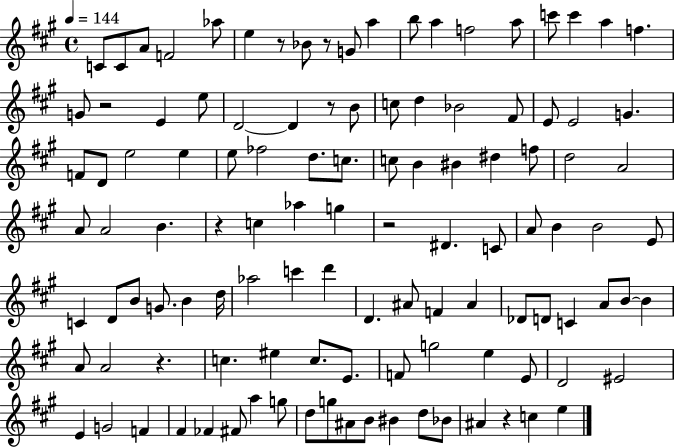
C4/e C4/e A4/e F4/h Ab5/e E5/q R/e Bb4/e R/e G4/e A5/q B5/e A5/q F5/h A5/e C6/e C6/q A5/q F5/q. G4/e R/h E4/q E5/e D4/h D4/q R/e B4/e C5/e D5/q Bb4/h F#4/e E4/e E4/h G4/q. F4/e D4/e E5/h E5/q E5/e Fb5/h D5/e. C5/e. C5/e B4/q B#4/q D#5/q F5/e D5/h A4/h A4/e A4/h B4/q. R/q C5/q Ab5/q G5/q R/h D#4/q. C4/e A4/e B4/q B4/h E4/e C4/q D4/e B4/e G4/e. B4/q D5/s Ab5/h C6/q D6/q D4/q. A#4/e F4/q A#4/q Db4/e D4/e C4/q A4/e B4/e B4/q A4/e A4/h R/q. C5/q. E#5/q C5/e. E4/e. F4/e G5/h E5/q E4/e D4/h E#4/h E4/q G4/h F4/q F#4/q Fb4/q F#4/e A5/q G5/e D5/e G5/e A#4/e B4/e B#4/q D5/e Bb4/e A#4/q R/q C5/q E5/q